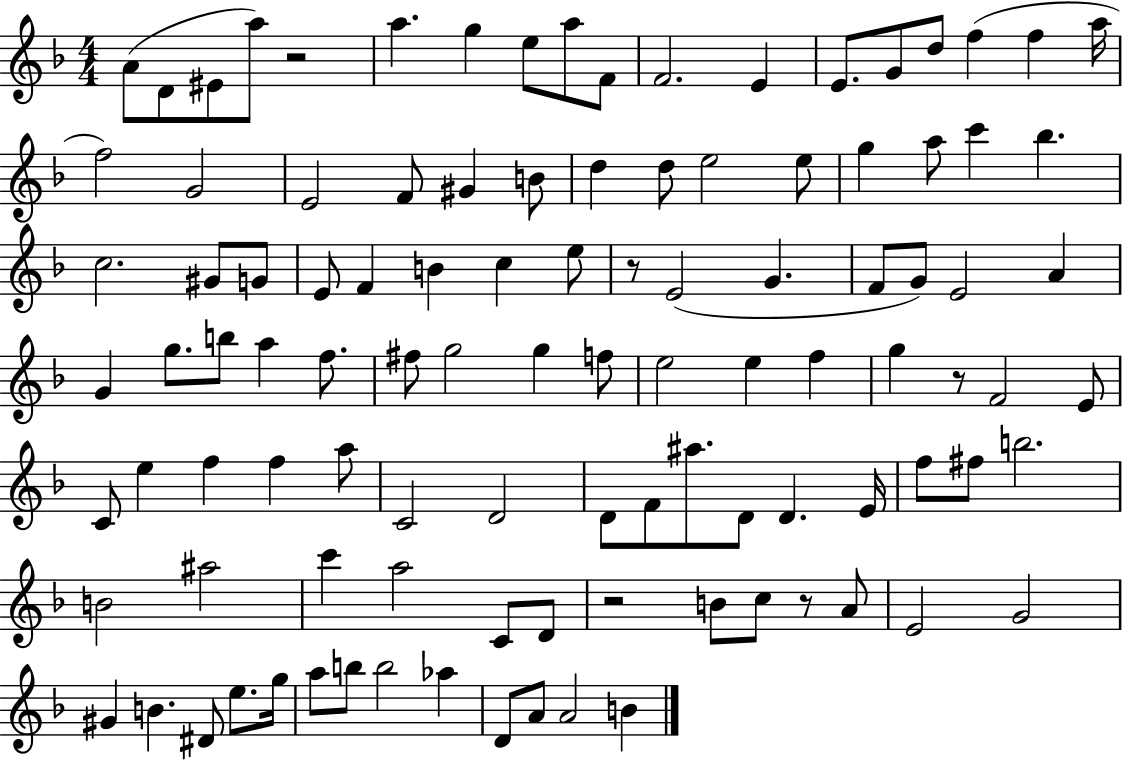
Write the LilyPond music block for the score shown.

{
  \clef treble
  \numericTimeSignature
  \time 4/4
  \key f \major
  a'8( d'8 eis'8 a''8) r2 | a''4. g''4 e''8 a''8 f'8 | f'2. e'4 | e'8. g'8 d''8 f''4( f''4 a''16 | \break f''2) g'2 | e'2 f'8 gis'4 b'8 | d''4 d''8 e''2 e''8 | g''4 a''8 c'''4 bes''4. | \break c''2. gis'8 g'8 | e'8 f'4 b'4 c''4 e''8 | r8 e'2( g'4. | f'8 g'8) e'2 a'4 | \break g'4 g''8. b''8 a''4 f''8. | fis''8 g''2 g''4 f''8 | e''2 e''4 f''4 | g''4 r8 f'2 e'8 | \break c'8 e''4 f''4 f''4 a''8 | c'2 d'2 | d'8 f'8 ais''8. d'8 d'4. e'16 | f''8 fis''8 b''2. | \break b'2 ais''2 | c'''4 a''2 c'8 d'8 | r2 b'8 c''8 r8 a'8 | e'2 g'2 | \break gis'4 b'4. dis'8 e''8. g''16 | a''8 b''8 b''2 aes''4 | d'8 a'8 a'2 b'4 | \bar "|."
}